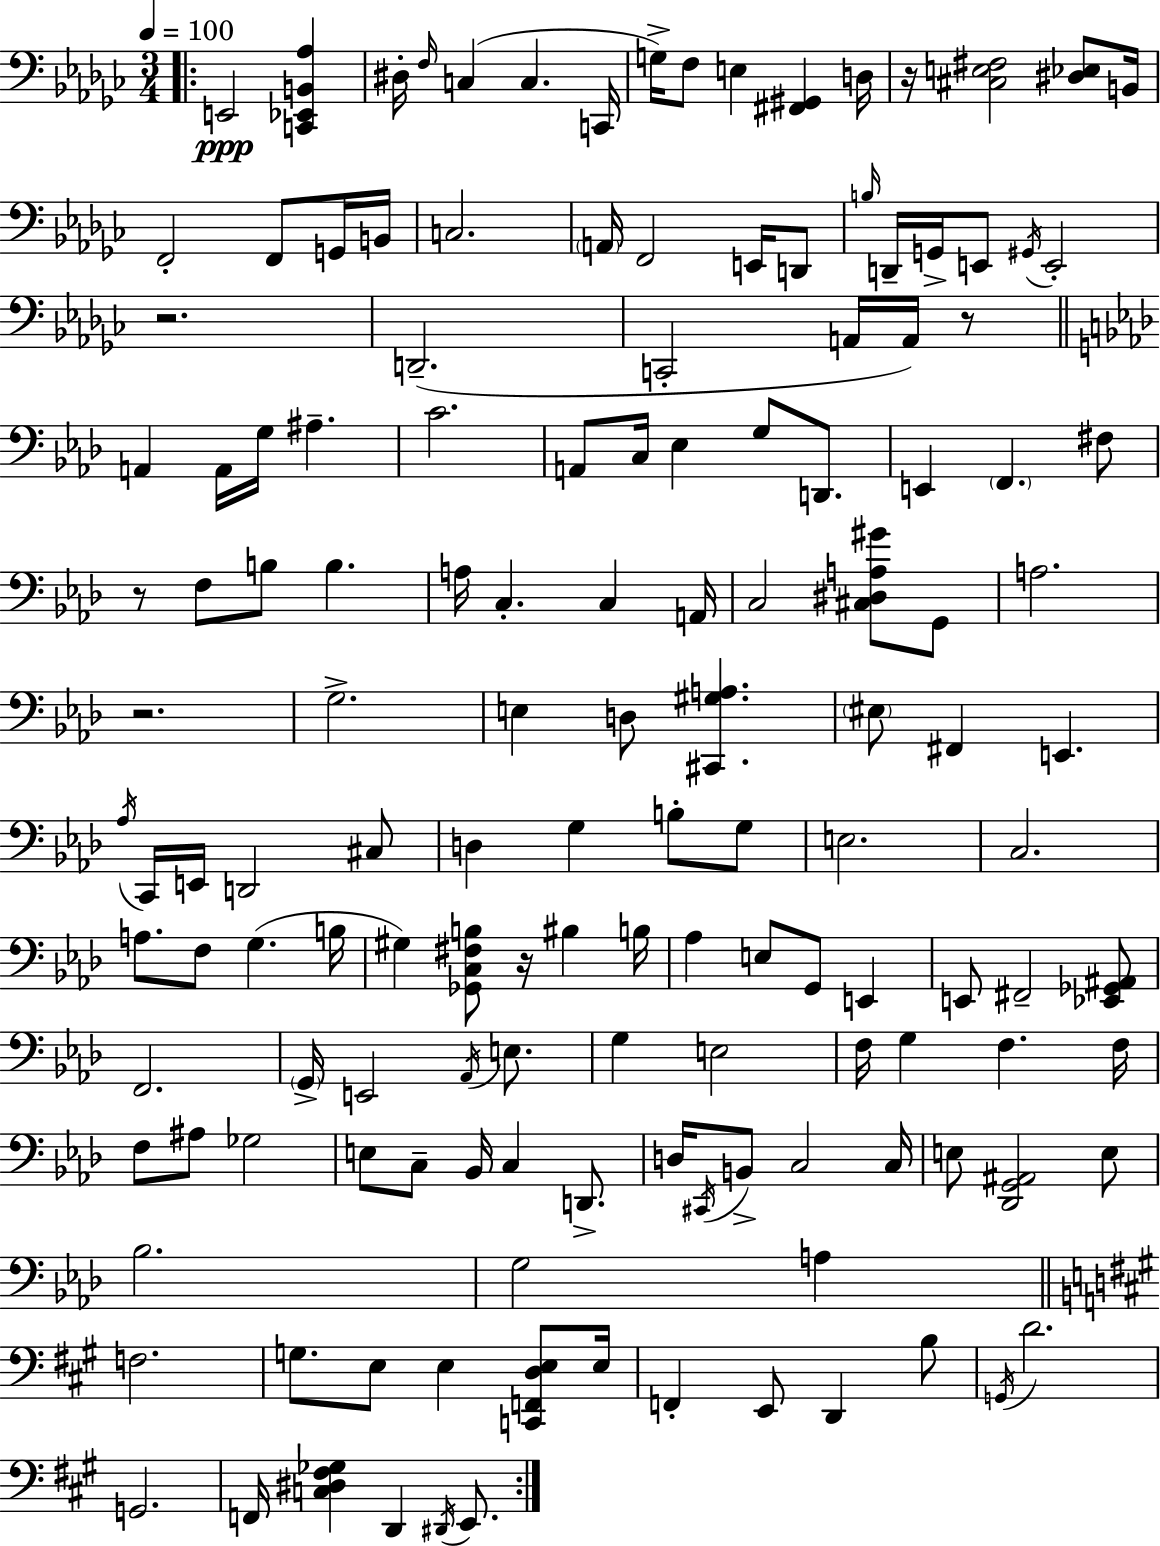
{
  \clef bass
  \numericTimeSignature
  \time 3/4
  \key ees \minor
  \tempo 4 = 100
  \repeat volta 2 { \bar ".|:" e,2\ppp <c, ees, b, aes>4 | dis16-. \grace { f16 }( c4 c4. c,16 | g16->) f8 e4 <fis, gis,>4 d16 | r16 <cis e fis>2 <dis ees>8 b,16 | \break f,2-. f,8 g,16 b,16 | c2. | \parenthesize a,16 f,2 e,16 d,8 | \grace { b16 } d,16-- g,16-> e,8 \acciaccatura { gis,16 } e,2-. | \break r2. | d,2.--( | c,2-. a,16 a,16) r8 | \bar "||" \break \key f \minor a,4 a,16 g16 ais4.-- | c'2. | a,8 c16 ees4 g8 d,8. | e,4 \parenthesize f,4. fis8 | \break r8 f8 b8 b4. | a16 c4.-. c4 a,16 | c2 <cis dis a gis'>8 g,8 | a2. | \break r2. | g2.-> | e4 d8 <cis, gis a>4. | \parenthesize eis8 fis,4 e,4. | \break \acciaccatura { aes16 } c,16 e,16 d,2 cis8 | d4 g4 b8-. g8 | e2. | c2. | \break a8. f8 g4.( b16 | gis4) <ges, c fis b>8 r16 bis4 b16 | aes4 e8 g,8 e,4 | e,8 fis,2-- <ees, ges, ais,>8 | \break f,2. | \parenthesize g,16-> e,2 \acciaccatura { aes,16 } e8. | g4 e2 | f16 g4 f4. f16 | \break f8 ais8 ges2 | e8 c8-- bes,16 c4 d,8.-> | d16 \acciaccatura { cis,16 } b,8-> c2 c16 | e8 <des, g, ais,>2 e8 | \break bes2. | g2 a4 | \bar "||" \break \key a \major f2. | g8. e8 e4 <c, f, d e>8 e16 | f,4-. e,8 d,4 b8 | \acciaccatura { g,16 } d'2. | \break g,2. | f,16 <c dis fis ges>4 d,4 \acciaccatura { dis,16 } e,8. | }
}